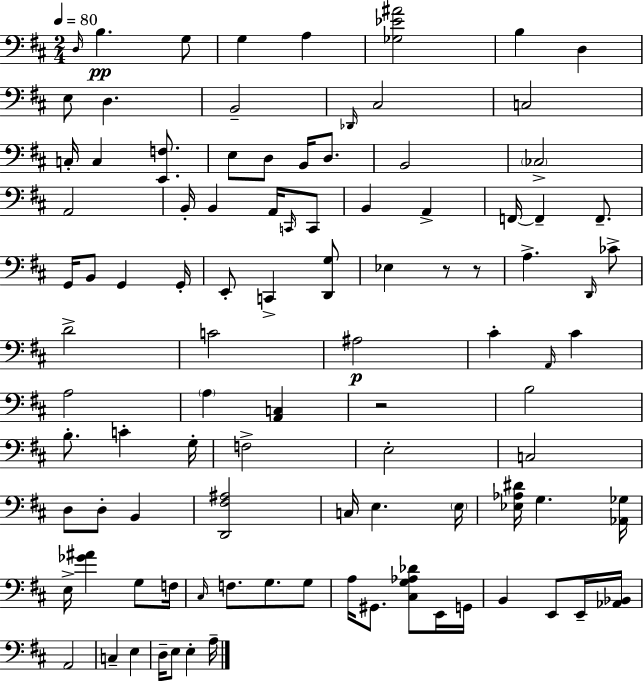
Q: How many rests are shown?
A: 3